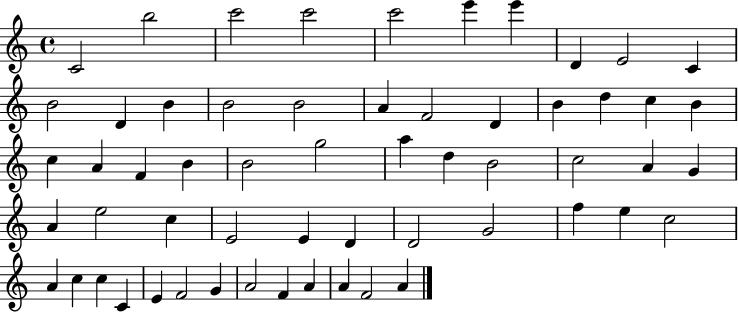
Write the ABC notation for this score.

X:1
T:
M:C
L:1/8
K:C
C4 b4 | c'4 c'4 | c'4 e'2 e'2 | D2 E4 C2 |
B4 D2 B2 | B4 B4 | A2 F4 D2 | B2 d2 c2 B2 |
c2 A2 F2 B2 | B4 g4 | a2 d2 B4 | c4 A2 G2 |
A2 e4 c2 | E4 E2 D2 | D4 G4 | f2 e2 c4 |
A2 c2 c2 C2 | E2 F4 G2 | A4 F2 A2 | A2 F4 A2 |]